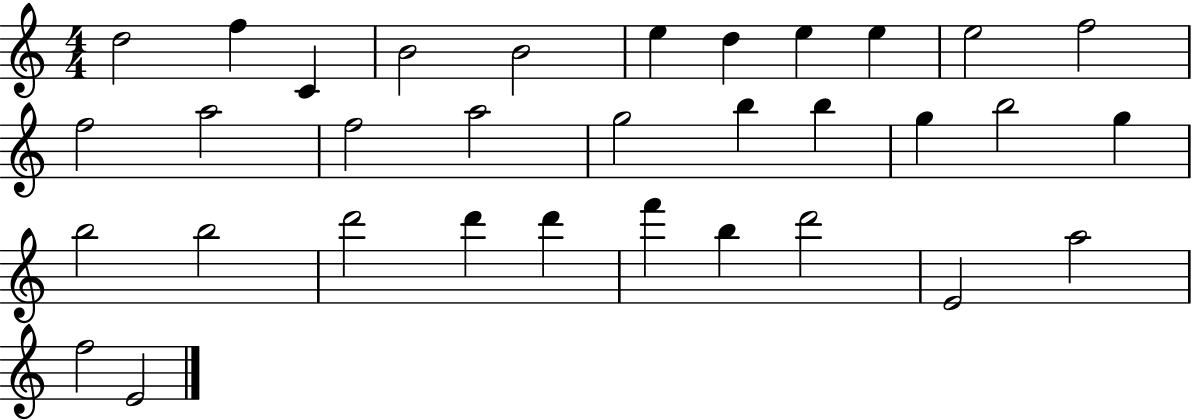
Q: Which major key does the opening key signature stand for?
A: C major